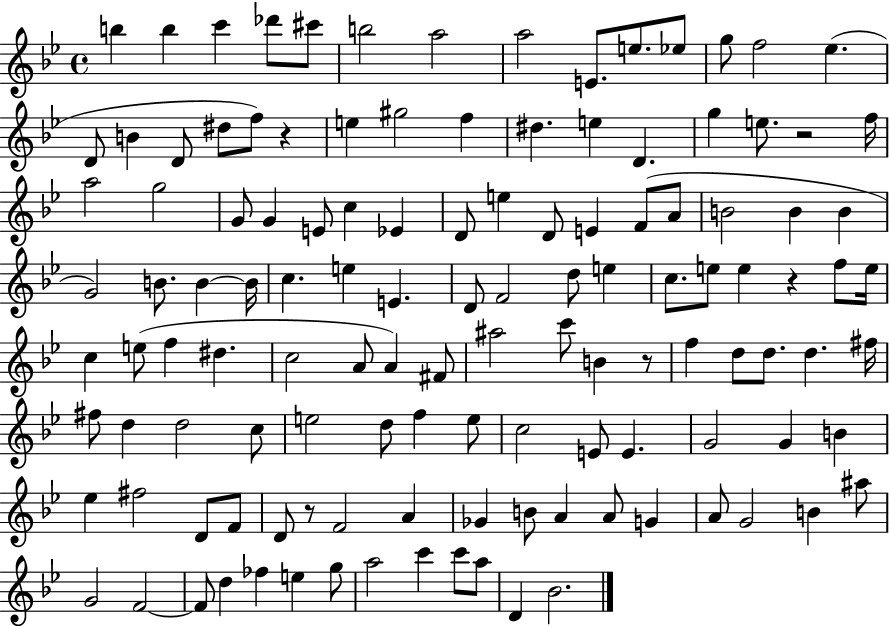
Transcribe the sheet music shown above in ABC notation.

X:1
T:
M:C
L:1/8
K:Bb
=b2 =b2 c'2 _d' ^c' | =b4 a4 | a4 =E3/2 =e3/2 _e | g f4 (e3 |
D =B2 D ^d f) z2 | =e2 ^g4 f2 | ^d3 =e2 =D3 | g2 =e3/2 z4 f/2 |
a4 g4 | G G2 =E c2 _E2 | D =e2 D =E2 (F A | =B4 =B2 =B2 |
G4) =B3/2 =B2- =B/2 | c3 =e2 =E3 | D F4 d =e2 | c3/2 =e =e2 z2 f =e/2 |
c2 (=e f2 ^d3 | c4 A A2) ^F | ^a4 c' =B2 z | f2 d d3/2 d3 ^f/2 |
^f d2 d4 c | =e4 d f2 =e | c4 =E =E3 | G4 G2 =B2 |
e2 ^f4 D =F | D z F4 A2 | _G2 =B A2 A =G2 | A G4 =B2 ^a |
G4 F4- | F d2 _f2 =e2 g | a4 c'2 c' a | D2 B6 |]